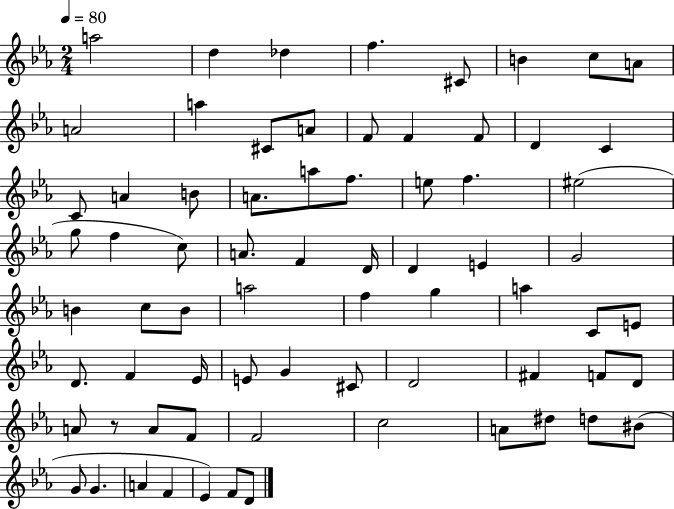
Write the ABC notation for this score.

X:1
T:
M:2/4
L:1/8
Q:1/4=80
K:Eb
=a4 | d2 _d2 | f3 ^C | =B2 c =A |
=A4 | =a2 ^C =A | F F2 F | D2 C2 |
C =A2 =B | =A3/2 =a f3/2 | =e f3 | (^e4 |
g f2 c) | =A3/2 F2 D/2 | D2 =E2 | G4 |
=B2 c =B | =a4 | f2 g2 | =a2 C =E |
D3/2 F2 E/2 | =E G2 ^C | D4 | ^F2 =F D |
=A z =A F | F4 | c4 | =A ^d =d (^B |
G G3 | =A2 F2 | E2) F D |]